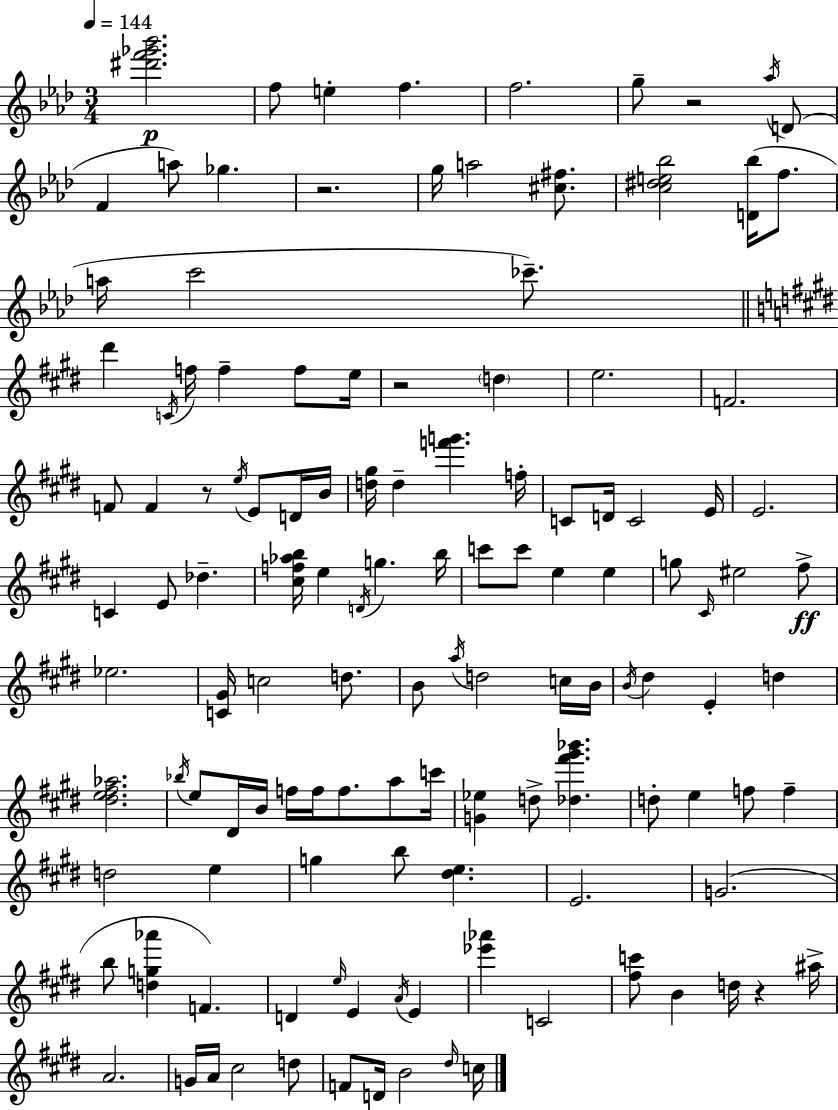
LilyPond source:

{
  \clef treble
  \numericTimeSignature
  \time 3/4
  \key aes \major
  \tempo 4 = 144
  <dis''' f''' ges''' bes'''>2.\p | f''8 e''4-. f''4. | f''2. | g''8-- r2 \acciaccatura { aes''16 } d'8( | \break f'4 a''8) ges''4. | r2. | g''16 a''2 <cis'' fis''>8. | <c'' dis'' e'' bes''>2 <d' bes''>16( f''8. | \break a''16 c'''2 ces'''8.--) | \bar "||" \break \key e \major dis'''4 \acciaccatura { c'16 } f''16 f''4-- f''8 e''16 | r2 \parenthesize d''4 | e''2. | f'2. | \break f'8 f'4 r8 \acciaccatura { e''16 } e'8 d'16 b'16 | <d'' gis''>16 d''4-- <f''' g'''>4. f''16-. | c'8 d'16 c'2 e'16 | e'2. | \break c'4 e'8 des''4.-- | <cis'' f'' aes'' b''>16 e''4 \acciaccatura { d'16 } g''4. b''16 | c'''8 c'''8 e''4 e''4 | g''8 \grace { cis'16 } eis''2 fis''8->\ff | \break ees''2. | <c' gis'>16 c''2 d''8. | b'8 \acciaccatura { a''16 } d''2 c''16 b'16 | \acciaccatura { b'16 } dis''4 e'4-. d''4 | \break <dis'' e'' fis'' aes''>2. | \acciaccatura { bes''16 } e''8 dis'16 b'16 f''16 f''16 f''8. a''8 c'''16 | <g' ees''>4 d''8-> <des'' fis''' gis''' bes'''>4. | d''8-. e''4 f''8 f''4-- | \break d''2 e''4 | g''4 b''8 <dis'' e''>4. | e'2. | g'2.( | \break b''8 <d'' g'' aes'''>4 f'4.) | d'4 \grace { e''16 } e'4 \acciaccatura { a'16 } e'4 | <ees''' aes'''>4 c'2 | <fis'' c'''>8 b'4 d''16 r4 ais''16-> | \break a'2. | g'16 a'16 cis''2 d''8 | f'8 d'16 b'2 \grace { dis''16 } c''16 | \bar "|."
}